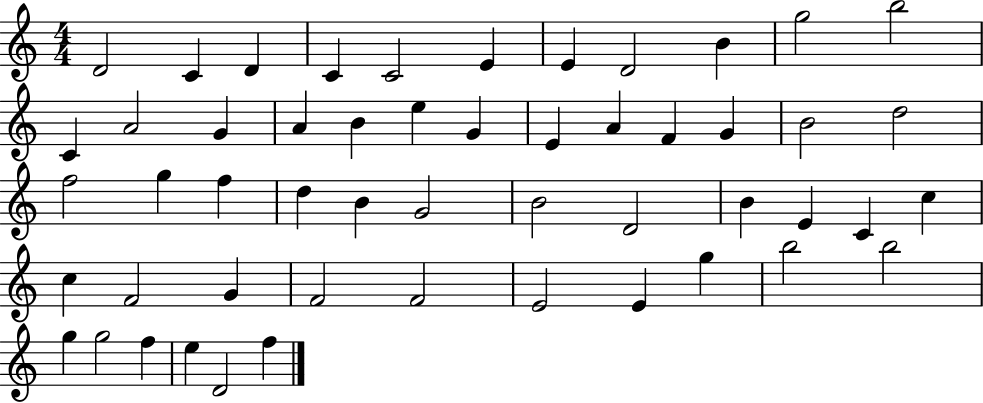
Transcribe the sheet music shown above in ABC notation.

X:1
T:
M:4/4
L:1/8
K:C
D4 C2 D2 | C2 C4 E2 | E2 D4 B2 | g4 b4 |
C2 A4 G2 | A2 B2 e2 G2 | E2 A2 F2 G2 | B4 d4 |
f4 g2 f2 | d2 B2 G4 | B4 D4 | B2 E2 C2 c2 |
c2 F4 G2 | F4 F4 | E4 E2 g2 | b4 b4 |
g2 g4 f2 | e2 D4 f2 |]